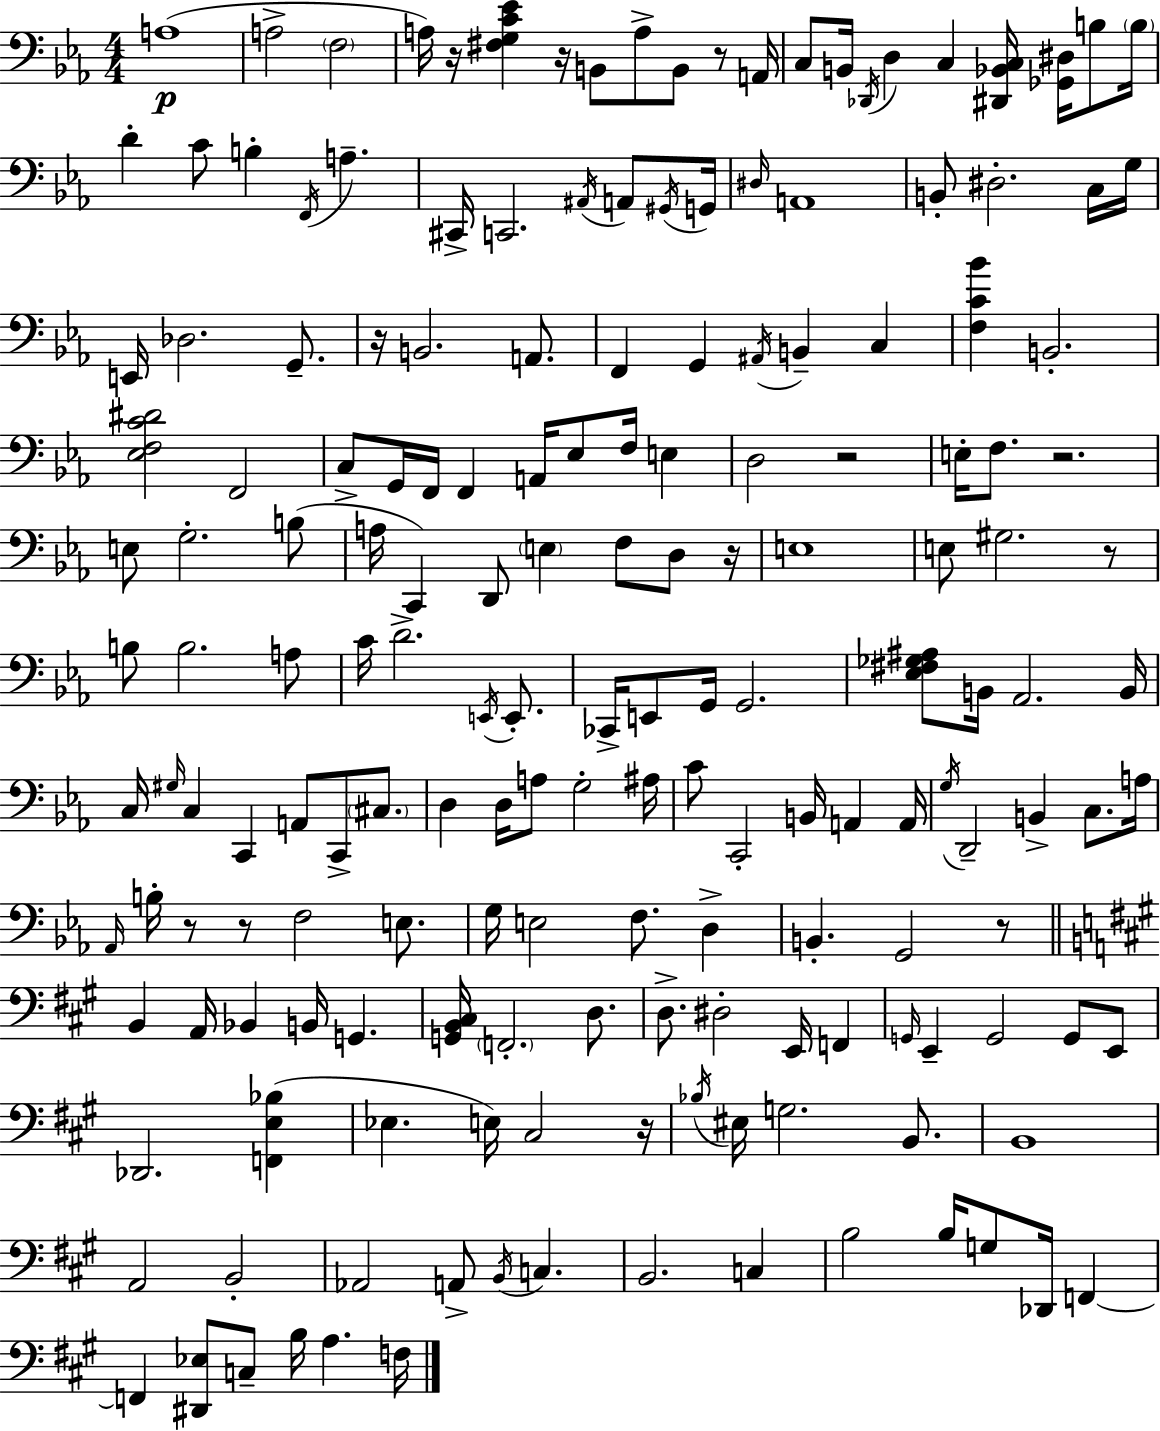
{
  \clef bass
  \numericTimeSignature
  \time 4/4
  \key ees \major
  a1(\p | a2-> \parenthesize f2 | a16) r16 <fis g c' ees'>4 r16 b,8 a8-> b,8 r8 a,16 | c8 b,16 \acciaccatura { des,16 } d4 c4 <dis, bes, c>16 <ges, dis>16 b8 \parenthesize b16 | \break d'4-. c'8 b4-. \acciaccatura { f,16 } a4.-- | cis,16-> c,2. \acciaccatura { ais,16 } a,8 \acciaccatura { gis,16 } g,16 | \grace { dis16 } a,1 | b,8-. dis2.-. c16 g16 | \break e,16 des2. g,8.-- | r16 b,2. a,8. | f,4 g,4 \acciaccatura { ais,16 } b,4-- c4 | <f c' bes'>4 b,2.-. | \break <ees f c' dis'>2 f,2 | c8-> g,16 f,16 f,4 a,16 ees8 f16 e4 | d2 r2 | e16-. f8. r2. | \break e8 g2.-. b8( | a16 c,4) d,8 \parenthesize e4 f8 d8 r16 | e1 | e8 gis2. r8 | \break b8 b2. a8 | c'16 d'2.-> \acciaccatura { e,16 } e,8.-. | ces,16-> e,8 g,16 g,2. | <ees fis ges ais>8 b,16 aes,2. b,16 | \break c16 \grace { gis16 } c4 c,4 a,8 c,8-> \parenthesize cis8. | d4 d16 a8 g2-. ais16 | c'8 c,2-. b,16 a,4 a,16 | \acciaccatura { g16 } d,2-- b,4-> c8. a16 | \break \grace { aes,16 } b16-. r8 r8 f2 e8. | g16 e2 f8. d4-> | b,4.-. g,2 r8 | \bar "||" \break \key a \major b,4 a,16 bes,4 b,16 g,4. | <g, b, cis>16 \parenthesize f,2.-. d8. | d8.-> dis2-. e,16 f,4 | \grace { g,16 } e,4-- g,2 g,8 e,8 | \break des,2. <f, e bes>4( | ees4. e16) cis2 r16 | \acciaccatura { bes16 } eis16 g2. b,8. | b,1 | \break a,2 b,2-. | aes,2 a,8-> \acciaccatura { b,16 } c4. | b,2. c4 | b2 b16 g8 des,16 f,4~ | \break f,4 <dis, ees>8 c8-- b16 a4. f16 | \bar "|."
}